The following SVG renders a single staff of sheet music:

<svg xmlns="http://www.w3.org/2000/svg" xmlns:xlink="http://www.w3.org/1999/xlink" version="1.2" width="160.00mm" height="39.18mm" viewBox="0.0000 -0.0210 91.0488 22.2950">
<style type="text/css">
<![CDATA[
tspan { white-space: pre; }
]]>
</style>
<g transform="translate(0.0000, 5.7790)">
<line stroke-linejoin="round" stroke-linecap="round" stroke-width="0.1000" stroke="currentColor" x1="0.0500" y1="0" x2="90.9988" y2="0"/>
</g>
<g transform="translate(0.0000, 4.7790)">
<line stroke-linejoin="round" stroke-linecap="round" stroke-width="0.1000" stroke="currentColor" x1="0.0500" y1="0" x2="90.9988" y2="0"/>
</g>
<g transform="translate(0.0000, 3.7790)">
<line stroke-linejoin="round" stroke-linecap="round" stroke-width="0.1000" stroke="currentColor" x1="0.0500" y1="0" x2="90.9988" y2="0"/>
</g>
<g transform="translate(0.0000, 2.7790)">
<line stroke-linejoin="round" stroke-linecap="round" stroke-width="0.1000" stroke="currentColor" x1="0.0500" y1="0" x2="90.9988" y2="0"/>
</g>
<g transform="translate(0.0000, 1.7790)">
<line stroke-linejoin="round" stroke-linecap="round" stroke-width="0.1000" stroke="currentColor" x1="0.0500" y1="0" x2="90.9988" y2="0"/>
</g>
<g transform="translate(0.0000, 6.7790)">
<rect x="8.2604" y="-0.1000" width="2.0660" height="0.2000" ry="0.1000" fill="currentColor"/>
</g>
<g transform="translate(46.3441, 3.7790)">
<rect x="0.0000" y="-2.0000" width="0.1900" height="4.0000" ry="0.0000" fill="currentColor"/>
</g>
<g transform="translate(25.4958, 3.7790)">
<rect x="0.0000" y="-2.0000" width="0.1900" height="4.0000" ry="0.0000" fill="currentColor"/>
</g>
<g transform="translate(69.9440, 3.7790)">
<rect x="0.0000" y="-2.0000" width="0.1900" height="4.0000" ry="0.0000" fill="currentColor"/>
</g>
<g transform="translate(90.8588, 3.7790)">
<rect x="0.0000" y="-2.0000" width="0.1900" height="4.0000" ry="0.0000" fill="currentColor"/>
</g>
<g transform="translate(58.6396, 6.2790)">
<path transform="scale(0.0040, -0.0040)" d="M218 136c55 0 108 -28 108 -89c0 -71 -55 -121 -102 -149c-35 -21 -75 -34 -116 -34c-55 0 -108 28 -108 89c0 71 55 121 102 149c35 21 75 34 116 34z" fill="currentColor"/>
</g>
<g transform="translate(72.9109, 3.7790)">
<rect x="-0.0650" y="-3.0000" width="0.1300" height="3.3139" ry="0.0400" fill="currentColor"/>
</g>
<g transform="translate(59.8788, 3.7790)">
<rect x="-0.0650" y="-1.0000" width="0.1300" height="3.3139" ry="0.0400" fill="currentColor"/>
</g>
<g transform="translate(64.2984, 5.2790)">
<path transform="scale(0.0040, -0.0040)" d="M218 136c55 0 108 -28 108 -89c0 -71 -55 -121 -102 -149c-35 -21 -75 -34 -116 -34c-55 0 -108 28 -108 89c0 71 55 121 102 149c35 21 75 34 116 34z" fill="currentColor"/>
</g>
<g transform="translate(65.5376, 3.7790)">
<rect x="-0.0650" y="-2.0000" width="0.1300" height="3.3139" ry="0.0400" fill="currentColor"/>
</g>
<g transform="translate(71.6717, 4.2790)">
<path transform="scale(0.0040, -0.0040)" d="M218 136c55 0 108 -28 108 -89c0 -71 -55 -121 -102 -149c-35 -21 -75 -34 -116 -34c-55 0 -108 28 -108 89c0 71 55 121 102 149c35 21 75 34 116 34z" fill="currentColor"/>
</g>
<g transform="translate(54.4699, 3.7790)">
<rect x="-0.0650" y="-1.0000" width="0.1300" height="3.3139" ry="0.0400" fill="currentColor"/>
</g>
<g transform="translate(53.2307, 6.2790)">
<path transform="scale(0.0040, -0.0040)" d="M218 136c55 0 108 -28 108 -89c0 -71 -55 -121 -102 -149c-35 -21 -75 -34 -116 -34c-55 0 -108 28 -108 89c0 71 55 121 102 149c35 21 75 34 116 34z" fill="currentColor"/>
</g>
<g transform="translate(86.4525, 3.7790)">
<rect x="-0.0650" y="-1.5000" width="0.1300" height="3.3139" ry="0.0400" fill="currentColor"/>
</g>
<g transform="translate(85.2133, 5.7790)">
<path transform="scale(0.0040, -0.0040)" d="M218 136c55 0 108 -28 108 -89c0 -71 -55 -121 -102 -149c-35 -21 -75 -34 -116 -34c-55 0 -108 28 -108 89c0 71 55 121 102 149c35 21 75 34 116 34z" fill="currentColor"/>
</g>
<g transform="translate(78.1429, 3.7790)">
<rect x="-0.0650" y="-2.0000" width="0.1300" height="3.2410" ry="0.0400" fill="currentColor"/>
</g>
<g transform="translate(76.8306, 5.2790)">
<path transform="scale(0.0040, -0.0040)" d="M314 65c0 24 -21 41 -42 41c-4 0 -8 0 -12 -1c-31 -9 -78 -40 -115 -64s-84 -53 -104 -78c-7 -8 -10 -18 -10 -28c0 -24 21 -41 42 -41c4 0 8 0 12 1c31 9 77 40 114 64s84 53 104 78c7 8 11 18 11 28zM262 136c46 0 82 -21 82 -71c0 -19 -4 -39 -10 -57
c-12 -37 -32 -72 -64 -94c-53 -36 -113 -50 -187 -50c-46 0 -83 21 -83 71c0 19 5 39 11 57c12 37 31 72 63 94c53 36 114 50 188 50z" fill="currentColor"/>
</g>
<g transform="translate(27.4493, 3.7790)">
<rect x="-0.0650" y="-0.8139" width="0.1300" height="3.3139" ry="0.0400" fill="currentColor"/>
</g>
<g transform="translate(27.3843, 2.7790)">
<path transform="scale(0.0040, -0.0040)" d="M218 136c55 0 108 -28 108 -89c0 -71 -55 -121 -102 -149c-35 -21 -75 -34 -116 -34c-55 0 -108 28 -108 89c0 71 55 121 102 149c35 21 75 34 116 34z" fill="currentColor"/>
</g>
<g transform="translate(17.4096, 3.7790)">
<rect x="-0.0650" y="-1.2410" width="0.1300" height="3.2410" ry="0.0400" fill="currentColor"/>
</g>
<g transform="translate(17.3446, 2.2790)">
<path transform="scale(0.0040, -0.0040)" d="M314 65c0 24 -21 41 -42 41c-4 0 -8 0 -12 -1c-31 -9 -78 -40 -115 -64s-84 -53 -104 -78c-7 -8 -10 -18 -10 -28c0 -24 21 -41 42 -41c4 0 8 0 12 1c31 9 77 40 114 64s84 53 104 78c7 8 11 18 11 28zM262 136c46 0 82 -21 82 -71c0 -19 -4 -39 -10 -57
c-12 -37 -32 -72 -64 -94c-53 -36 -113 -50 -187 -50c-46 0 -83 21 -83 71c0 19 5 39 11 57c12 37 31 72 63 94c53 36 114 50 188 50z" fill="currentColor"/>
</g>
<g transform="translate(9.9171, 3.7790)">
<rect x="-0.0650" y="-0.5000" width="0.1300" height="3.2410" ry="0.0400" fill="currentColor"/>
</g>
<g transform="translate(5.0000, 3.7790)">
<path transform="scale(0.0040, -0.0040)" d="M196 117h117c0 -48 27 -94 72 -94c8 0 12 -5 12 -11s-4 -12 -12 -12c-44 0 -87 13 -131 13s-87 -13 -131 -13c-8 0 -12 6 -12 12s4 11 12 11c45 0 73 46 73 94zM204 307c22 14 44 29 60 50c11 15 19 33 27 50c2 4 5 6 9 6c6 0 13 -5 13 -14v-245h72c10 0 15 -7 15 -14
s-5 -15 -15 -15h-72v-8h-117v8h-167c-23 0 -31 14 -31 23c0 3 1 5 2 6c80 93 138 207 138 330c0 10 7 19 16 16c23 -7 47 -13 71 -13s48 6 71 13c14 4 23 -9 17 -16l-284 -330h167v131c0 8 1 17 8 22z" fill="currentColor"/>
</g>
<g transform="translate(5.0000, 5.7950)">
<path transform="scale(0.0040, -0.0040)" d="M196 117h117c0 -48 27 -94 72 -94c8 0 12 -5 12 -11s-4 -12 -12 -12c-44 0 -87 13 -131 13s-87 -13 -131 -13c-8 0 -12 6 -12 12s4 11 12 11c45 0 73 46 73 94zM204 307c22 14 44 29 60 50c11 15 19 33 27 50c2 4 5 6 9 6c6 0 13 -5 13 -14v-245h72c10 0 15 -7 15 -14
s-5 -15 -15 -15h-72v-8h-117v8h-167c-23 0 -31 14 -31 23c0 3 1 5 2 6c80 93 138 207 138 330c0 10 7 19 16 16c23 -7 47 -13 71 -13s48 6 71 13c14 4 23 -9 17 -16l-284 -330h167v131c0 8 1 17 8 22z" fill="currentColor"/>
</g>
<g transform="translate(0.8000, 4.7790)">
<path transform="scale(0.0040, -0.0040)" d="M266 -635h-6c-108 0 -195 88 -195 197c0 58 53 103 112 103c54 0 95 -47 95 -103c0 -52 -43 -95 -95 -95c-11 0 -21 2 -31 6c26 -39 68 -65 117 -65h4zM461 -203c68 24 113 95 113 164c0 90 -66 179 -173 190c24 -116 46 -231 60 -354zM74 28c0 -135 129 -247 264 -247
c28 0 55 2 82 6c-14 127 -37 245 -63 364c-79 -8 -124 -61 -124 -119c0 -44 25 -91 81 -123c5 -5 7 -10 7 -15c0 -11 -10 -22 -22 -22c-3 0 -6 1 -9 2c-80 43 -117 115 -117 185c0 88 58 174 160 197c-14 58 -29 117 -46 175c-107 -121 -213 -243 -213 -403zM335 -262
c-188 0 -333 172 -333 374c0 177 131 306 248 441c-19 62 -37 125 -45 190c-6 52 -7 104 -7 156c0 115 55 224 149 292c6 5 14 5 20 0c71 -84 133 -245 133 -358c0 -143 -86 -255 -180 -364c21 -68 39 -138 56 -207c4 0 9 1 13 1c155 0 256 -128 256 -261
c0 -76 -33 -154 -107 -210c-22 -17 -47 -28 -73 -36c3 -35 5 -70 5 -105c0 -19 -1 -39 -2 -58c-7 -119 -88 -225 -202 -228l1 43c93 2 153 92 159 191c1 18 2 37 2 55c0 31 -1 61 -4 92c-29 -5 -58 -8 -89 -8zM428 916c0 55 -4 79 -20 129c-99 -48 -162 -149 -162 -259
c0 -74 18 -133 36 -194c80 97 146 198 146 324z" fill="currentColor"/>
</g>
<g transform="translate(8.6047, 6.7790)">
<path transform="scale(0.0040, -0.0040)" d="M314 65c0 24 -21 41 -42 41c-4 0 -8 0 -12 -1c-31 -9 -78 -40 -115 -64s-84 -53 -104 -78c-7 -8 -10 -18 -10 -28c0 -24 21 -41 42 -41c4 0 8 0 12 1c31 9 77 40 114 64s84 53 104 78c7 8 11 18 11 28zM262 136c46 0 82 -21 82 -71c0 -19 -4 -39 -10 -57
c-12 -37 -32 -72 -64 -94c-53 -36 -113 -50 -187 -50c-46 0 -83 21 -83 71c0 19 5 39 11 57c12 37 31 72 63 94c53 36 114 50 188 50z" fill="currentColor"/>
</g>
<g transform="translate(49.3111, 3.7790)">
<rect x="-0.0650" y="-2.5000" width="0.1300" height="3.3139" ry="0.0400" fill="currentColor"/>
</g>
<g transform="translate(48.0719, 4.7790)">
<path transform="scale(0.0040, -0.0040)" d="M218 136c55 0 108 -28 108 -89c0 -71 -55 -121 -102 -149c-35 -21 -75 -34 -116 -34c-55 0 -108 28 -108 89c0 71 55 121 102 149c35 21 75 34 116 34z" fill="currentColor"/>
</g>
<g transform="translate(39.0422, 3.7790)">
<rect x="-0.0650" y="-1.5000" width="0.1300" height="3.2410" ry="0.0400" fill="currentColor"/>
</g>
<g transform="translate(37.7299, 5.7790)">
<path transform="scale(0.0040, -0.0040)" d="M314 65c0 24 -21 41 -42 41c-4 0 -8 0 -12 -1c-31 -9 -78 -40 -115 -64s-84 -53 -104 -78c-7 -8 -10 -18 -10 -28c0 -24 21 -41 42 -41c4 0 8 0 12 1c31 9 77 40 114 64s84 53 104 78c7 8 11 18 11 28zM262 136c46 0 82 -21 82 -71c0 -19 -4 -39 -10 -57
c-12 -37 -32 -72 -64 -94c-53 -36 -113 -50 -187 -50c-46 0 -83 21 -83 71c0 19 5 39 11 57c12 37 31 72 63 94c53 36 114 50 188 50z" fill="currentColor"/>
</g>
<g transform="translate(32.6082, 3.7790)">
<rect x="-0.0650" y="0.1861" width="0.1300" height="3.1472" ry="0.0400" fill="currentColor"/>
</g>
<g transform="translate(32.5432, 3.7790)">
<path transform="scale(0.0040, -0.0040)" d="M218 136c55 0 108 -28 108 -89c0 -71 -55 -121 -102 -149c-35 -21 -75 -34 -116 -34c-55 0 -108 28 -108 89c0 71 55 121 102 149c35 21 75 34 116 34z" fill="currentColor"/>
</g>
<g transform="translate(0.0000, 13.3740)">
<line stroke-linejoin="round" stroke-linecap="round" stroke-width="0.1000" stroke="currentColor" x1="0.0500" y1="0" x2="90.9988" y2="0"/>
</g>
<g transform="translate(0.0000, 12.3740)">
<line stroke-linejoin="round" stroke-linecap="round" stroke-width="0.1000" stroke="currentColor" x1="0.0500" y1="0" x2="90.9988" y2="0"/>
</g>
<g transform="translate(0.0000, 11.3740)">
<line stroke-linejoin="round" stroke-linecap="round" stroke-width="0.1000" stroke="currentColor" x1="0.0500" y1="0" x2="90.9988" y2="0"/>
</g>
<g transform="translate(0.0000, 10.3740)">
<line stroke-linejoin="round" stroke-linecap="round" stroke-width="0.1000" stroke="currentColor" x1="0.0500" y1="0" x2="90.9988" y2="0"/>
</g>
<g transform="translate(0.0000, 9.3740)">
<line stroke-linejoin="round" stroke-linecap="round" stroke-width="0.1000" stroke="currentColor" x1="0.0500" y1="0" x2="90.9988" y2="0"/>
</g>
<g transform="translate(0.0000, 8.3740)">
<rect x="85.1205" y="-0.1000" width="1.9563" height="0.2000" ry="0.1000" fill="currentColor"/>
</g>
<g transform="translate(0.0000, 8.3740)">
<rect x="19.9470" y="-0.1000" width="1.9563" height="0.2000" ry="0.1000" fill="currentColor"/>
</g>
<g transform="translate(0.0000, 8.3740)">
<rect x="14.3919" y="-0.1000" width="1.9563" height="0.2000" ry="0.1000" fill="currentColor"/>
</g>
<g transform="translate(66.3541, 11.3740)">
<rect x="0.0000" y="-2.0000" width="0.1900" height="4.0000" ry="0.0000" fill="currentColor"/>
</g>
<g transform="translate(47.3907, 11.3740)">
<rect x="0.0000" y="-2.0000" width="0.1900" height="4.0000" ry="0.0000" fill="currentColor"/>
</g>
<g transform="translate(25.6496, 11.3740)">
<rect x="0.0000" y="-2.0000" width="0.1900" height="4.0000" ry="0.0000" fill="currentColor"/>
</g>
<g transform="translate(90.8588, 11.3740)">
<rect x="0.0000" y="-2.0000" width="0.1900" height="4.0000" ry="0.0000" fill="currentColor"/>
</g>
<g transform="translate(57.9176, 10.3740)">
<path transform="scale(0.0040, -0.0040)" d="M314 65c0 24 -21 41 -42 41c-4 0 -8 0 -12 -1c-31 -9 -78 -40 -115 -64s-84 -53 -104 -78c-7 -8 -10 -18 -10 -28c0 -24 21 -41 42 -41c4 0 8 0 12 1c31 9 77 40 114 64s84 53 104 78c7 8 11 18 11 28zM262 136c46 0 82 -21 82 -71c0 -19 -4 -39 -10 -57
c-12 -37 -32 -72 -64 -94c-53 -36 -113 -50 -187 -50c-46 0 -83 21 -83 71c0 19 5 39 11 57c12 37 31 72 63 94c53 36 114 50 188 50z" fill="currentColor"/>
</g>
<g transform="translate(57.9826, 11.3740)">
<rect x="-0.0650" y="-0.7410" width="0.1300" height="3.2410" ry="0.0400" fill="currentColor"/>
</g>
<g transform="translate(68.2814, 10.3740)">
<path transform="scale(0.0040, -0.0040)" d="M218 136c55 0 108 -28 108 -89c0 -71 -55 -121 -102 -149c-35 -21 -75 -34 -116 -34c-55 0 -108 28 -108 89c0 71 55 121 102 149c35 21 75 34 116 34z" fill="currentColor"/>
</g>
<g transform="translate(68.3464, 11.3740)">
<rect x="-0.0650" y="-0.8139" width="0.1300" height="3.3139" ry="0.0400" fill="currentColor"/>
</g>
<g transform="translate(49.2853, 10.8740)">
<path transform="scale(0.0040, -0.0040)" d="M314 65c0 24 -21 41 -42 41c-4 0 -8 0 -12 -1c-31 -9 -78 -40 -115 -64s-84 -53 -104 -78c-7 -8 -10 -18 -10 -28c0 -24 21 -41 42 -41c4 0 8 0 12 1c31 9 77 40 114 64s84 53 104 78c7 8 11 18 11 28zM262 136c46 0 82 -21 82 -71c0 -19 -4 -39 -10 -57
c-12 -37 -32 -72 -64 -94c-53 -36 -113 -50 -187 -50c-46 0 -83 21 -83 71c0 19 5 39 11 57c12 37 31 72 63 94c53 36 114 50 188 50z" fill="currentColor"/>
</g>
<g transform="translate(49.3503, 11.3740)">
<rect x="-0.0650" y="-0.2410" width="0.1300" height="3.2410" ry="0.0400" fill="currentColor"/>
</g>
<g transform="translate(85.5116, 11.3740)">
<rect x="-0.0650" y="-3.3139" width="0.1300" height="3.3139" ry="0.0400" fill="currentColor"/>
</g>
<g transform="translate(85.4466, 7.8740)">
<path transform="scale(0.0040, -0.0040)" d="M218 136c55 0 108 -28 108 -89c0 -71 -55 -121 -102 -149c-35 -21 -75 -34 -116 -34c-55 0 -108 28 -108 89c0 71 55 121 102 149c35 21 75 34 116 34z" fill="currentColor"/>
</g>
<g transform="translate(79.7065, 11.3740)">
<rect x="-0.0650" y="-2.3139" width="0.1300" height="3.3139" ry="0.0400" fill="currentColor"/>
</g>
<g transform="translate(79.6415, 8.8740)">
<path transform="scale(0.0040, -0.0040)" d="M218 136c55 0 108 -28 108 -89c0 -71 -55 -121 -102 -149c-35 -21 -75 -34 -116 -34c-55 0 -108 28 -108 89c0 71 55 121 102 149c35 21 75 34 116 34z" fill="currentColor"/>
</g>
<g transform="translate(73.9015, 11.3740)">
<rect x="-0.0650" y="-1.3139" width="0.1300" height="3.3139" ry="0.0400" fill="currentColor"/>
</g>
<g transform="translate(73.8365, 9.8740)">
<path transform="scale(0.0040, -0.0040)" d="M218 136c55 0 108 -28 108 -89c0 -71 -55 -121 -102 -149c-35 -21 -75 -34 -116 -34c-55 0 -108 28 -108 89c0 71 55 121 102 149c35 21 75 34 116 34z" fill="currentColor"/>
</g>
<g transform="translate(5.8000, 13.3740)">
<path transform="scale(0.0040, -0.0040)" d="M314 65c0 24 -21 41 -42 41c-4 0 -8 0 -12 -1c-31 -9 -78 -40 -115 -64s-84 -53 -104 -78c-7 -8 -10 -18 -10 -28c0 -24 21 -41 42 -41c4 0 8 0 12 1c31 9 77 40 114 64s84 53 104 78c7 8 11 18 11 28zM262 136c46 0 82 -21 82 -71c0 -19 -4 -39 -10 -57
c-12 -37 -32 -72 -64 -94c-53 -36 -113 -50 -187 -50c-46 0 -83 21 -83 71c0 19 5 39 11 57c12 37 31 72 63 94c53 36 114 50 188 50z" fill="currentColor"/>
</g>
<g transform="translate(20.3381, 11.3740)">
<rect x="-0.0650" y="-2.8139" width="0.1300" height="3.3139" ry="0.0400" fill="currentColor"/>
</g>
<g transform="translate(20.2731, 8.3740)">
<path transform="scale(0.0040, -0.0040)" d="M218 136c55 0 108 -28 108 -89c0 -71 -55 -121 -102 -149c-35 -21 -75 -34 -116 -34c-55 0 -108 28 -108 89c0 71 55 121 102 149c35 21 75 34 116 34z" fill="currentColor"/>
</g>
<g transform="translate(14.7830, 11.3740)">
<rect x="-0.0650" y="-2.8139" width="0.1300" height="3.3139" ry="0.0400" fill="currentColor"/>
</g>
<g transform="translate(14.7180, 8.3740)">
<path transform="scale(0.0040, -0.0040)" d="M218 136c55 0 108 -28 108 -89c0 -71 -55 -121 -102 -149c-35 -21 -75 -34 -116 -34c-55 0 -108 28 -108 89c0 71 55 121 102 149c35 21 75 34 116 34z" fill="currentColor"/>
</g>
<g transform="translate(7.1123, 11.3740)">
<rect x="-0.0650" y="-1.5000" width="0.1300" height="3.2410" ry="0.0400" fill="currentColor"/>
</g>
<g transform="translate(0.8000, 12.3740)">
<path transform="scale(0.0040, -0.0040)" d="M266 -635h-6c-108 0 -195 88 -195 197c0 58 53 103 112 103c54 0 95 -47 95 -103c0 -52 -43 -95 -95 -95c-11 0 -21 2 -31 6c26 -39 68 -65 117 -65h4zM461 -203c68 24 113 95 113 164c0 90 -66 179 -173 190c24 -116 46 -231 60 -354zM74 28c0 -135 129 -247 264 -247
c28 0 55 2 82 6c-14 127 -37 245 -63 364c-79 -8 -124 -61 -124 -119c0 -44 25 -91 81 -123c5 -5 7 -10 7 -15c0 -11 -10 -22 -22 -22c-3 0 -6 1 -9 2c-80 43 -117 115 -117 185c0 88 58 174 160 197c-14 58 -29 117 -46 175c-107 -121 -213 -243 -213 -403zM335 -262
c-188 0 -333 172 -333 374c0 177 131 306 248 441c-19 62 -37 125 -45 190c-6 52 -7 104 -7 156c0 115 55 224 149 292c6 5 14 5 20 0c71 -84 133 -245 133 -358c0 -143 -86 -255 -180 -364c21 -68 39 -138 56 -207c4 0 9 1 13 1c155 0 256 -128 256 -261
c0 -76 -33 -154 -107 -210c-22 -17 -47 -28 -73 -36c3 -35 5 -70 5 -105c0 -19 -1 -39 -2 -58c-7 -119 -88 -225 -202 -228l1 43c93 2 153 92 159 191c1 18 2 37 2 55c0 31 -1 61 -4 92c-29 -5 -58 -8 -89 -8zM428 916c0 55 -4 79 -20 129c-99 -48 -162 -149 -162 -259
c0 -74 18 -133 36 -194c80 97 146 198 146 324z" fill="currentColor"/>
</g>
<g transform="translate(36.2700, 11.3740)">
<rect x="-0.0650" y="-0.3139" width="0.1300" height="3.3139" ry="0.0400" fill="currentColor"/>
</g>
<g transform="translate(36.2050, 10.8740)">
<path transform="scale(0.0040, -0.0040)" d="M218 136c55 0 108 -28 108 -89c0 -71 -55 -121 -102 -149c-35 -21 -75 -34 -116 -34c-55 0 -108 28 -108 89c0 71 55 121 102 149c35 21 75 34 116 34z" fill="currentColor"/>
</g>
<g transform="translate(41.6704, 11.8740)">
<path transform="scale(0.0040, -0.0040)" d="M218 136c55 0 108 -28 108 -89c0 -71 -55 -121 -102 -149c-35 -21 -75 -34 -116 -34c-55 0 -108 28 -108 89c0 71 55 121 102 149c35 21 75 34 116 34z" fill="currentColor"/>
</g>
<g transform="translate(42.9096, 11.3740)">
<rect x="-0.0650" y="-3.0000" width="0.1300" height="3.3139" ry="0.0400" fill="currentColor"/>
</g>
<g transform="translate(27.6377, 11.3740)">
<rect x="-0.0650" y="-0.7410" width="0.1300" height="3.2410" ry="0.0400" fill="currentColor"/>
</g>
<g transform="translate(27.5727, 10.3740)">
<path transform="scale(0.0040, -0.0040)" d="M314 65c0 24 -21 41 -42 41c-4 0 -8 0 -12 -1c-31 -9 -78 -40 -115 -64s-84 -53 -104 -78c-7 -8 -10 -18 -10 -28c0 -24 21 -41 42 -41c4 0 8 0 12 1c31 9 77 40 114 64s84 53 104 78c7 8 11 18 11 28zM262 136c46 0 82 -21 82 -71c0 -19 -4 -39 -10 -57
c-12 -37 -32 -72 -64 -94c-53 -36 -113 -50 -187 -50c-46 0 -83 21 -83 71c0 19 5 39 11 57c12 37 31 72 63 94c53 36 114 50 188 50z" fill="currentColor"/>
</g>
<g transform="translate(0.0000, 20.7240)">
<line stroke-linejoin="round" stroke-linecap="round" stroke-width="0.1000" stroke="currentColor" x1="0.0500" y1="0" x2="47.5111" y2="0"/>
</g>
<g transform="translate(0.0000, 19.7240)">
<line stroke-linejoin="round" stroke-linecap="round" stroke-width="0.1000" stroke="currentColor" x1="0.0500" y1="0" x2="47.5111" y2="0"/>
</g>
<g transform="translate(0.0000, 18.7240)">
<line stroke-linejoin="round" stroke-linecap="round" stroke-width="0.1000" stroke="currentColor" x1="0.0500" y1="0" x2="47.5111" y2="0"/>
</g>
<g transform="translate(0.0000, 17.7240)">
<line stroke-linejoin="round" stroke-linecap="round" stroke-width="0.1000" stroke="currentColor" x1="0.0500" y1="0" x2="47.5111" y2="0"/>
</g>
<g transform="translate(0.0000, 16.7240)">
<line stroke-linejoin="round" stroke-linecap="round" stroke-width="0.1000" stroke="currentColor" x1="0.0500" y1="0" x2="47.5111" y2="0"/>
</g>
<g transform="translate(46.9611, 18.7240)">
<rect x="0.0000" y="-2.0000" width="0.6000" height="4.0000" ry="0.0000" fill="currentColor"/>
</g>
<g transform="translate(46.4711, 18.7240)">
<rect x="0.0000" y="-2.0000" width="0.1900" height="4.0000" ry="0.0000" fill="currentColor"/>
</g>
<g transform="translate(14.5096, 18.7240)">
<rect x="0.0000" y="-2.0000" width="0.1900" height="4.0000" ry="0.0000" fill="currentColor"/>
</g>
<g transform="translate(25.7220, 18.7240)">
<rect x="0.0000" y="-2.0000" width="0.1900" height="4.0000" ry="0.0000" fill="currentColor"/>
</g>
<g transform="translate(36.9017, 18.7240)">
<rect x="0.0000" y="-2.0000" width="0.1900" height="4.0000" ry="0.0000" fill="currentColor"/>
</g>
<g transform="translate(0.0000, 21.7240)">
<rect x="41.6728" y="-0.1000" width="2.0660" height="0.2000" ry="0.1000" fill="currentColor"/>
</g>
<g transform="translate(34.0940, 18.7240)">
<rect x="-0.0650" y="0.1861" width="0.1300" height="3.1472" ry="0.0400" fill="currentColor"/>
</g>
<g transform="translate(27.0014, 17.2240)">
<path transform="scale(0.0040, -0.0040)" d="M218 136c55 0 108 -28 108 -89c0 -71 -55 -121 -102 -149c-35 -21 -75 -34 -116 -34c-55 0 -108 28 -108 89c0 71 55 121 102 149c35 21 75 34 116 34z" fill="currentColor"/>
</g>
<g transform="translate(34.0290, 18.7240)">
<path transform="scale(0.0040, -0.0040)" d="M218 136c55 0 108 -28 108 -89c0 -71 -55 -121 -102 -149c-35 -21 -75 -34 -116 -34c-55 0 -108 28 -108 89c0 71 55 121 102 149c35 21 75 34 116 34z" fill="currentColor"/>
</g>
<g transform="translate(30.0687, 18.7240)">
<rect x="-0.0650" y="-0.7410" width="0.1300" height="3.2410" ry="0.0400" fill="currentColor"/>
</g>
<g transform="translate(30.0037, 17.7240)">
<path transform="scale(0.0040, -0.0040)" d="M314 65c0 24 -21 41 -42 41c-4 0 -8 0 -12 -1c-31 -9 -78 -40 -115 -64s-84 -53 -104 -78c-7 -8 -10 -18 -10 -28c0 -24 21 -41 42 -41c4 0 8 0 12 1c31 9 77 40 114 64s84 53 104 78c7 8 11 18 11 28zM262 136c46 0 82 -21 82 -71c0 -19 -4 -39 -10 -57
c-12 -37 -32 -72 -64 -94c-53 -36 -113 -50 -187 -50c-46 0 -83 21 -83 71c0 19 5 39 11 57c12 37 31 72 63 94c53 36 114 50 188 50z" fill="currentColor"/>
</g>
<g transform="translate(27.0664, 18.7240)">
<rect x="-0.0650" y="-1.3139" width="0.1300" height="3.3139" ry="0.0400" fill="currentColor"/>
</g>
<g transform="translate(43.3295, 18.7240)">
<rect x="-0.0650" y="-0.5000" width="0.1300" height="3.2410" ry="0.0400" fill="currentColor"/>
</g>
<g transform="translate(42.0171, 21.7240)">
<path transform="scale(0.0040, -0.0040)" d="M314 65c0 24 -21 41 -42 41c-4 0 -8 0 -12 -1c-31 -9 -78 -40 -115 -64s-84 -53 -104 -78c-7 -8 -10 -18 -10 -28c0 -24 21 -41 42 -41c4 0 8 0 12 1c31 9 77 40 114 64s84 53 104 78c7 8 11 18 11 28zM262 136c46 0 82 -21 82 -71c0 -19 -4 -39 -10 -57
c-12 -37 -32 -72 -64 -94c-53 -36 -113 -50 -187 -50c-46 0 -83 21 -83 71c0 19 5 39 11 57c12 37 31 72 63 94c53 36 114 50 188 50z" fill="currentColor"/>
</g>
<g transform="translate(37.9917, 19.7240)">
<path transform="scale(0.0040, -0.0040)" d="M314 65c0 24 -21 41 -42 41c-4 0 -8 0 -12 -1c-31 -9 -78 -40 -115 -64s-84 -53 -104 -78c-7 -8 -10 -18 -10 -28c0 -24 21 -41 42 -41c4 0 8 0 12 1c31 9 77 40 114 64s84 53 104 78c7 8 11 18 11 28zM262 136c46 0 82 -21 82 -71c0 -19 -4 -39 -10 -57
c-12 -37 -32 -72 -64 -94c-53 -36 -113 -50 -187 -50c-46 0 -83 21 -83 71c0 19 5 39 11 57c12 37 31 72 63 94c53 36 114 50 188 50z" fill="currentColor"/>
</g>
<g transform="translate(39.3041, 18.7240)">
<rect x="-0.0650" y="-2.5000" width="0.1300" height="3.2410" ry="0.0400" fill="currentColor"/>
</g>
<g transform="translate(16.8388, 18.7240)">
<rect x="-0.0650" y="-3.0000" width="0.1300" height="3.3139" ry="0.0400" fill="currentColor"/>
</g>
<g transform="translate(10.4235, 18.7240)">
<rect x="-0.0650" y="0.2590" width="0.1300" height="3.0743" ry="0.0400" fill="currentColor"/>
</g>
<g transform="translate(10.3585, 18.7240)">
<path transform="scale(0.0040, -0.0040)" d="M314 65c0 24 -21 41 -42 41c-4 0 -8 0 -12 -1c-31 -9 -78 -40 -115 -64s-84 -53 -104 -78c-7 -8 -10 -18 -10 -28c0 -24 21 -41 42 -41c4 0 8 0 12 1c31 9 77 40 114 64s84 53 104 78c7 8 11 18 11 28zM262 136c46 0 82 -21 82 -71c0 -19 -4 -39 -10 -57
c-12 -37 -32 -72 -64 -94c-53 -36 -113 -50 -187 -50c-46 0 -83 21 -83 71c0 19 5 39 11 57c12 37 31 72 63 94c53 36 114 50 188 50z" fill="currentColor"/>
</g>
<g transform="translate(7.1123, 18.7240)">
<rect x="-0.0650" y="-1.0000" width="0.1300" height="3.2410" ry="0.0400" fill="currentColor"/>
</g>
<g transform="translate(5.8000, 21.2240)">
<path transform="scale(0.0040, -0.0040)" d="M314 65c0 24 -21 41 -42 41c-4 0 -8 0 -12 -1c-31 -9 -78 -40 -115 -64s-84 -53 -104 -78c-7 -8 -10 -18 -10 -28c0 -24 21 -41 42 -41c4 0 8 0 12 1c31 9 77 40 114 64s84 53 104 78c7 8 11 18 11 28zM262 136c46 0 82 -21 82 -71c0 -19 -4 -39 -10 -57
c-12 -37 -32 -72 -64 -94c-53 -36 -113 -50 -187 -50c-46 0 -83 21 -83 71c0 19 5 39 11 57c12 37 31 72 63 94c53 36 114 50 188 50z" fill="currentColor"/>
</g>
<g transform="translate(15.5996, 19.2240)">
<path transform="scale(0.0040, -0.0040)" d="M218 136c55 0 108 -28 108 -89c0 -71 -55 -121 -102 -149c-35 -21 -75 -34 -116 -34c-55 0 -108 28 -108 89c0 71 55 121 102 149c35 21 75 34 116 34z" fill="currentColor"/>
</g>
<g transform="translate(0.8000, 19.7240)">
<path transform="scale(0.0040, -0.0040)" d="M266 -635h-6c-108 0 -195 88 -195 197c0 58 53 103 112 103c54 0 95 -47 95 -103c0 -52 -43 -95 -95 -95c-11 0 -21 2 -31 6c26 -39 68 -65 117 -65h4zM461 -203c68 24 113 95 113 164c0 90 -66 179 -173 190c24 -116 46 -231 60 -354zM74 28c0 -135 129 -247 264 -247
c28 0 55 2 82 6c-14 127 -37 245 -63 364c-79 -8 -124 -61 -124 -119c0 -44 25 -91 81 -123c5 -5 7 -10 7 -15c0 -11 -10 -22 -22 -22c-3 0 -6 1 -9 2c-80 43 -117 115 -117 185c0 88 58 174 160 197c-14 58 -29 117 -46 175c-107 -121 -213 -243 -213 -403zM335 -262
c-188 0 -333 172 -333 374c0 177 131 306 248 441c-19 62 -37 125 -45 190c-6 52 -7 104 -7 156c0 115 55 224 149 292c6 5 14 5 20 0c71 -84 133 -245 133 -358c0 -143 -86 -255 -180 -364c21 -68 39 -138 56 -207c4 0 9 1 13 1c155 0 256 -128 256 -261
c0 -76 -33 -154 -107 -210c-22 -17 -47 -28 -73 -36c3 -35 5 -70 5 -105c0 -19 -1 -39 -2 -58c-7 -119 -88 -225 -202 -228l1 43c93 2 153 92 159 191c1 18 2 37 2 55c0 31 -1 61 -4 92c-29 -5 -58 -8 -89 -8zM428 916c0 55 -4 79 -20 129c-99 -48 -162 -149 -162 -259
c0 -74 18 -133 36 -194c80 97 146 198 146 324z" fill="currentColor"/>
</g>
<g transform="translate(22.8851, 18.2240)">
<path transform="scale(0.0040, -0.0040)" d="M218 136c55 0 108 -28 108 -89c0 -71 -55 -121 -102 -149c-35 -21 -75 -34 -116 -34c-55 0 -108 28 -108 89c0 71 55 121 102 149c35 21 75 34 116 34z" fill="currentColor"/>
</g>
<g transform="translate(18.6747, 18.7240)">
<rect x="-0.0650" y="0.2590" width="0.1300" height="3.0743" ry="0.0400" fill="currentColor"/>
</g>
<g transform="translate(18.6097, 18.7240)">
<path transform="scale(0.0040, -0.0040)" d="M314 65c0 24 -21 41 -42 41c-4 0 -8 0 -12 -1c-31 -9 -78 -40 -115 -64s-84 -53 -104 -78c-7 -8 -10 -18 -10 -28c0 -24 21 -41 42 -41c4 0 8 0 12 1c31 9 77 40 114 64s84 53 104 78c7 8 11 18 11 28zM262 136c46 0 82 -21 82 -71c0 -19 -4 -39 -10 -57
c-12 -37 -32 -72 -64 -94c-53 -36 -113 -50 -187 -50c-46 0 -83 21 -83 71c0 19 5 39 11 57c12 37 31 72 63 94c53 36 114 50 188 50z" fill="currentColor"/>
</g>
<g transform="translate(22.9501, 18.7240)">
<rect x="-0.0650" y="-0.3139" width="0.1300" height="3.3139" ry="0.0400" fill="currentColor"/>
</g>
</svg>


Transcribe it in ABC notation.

X:1
T:
M:4/4
L:1/8
K:C
C4 e4 | d2 B2 E4 | G2 D2 D2 F2 | A2 F4 E2 |
E4 a2 a2 | d4 c2 A2 | c4 d4 | d2 e2 g2 b2 |
D4 B4 | A2 B4 c2 | e2 d4 B2 | G4 C4 |]